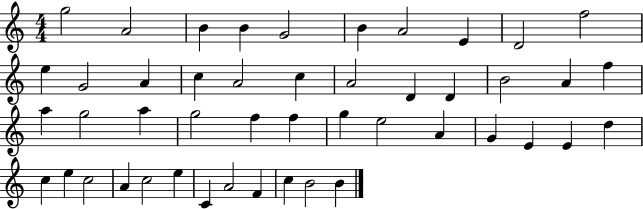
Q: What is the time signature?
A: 4/4